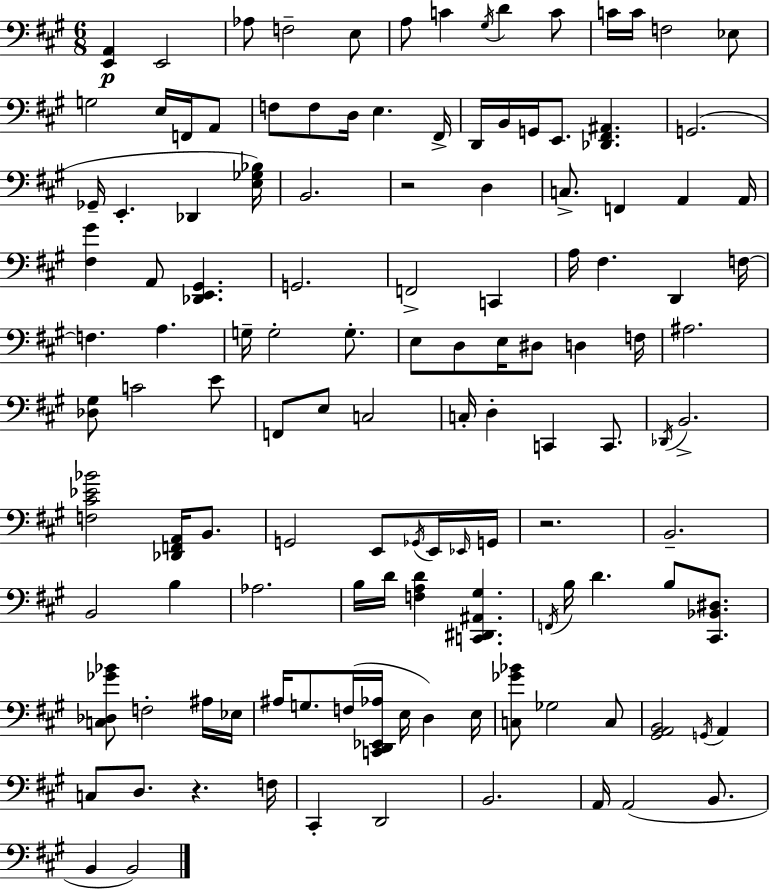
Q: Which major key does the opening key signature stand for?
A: A major